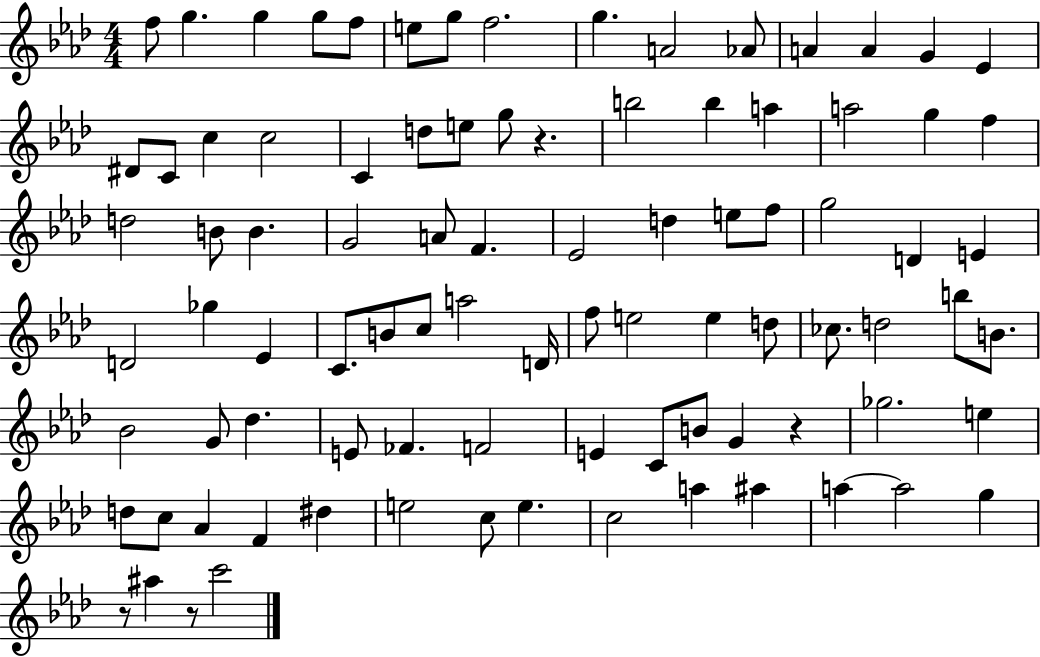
{
  \clef treble
  \numericTimeSignature
  \time 4/4
  \key aes \major
  f''8 g''4. g''4 g''8 f''8 | e''8 g''8 f''2. | g''4. a'2 aes'8 | a'4 a'4 g'4 ees'4 | \break dis'8 c'8 c''4 c''2 | c'4 d''8 e''8 g''8 r4. | b''2 b''4 a''4 | a''2 g''4 f''4 | \break d''2 b'8 b'4. | g'2 a'8 f'4. | ees'2 d''4 e''8 f''8 | g''2 d'4 e'4 | \break d'2 ges''4 ees'4 | c'8. b'8 c''8 a''2 d'16 | f''8 e''2 e''4 d''8 | ces''8. d''2 b''8 b'8. | \break bes'2 g'8 des''4. | e'8 fes'4. f'2 | e'4 c'8 b'8 g'4 r4 | ges''2. e''4 | \break d''8 c''8 aes'4 f'4 dis''4 | e''2 c''8 e''4. | c''2 a''4 ais''4 | a''4~ a''2 g''4 | \break r8 ais''4 r8 c'''2 | \bar "|."
}